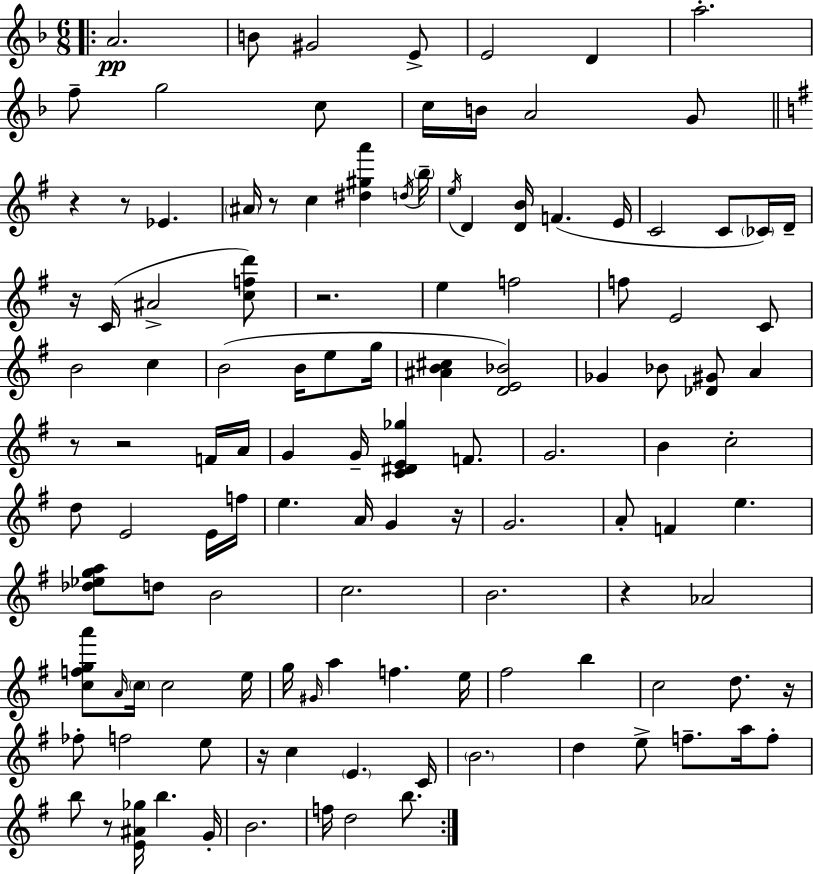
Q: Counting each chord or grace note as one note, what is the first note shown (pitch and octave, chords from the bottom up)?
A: A4